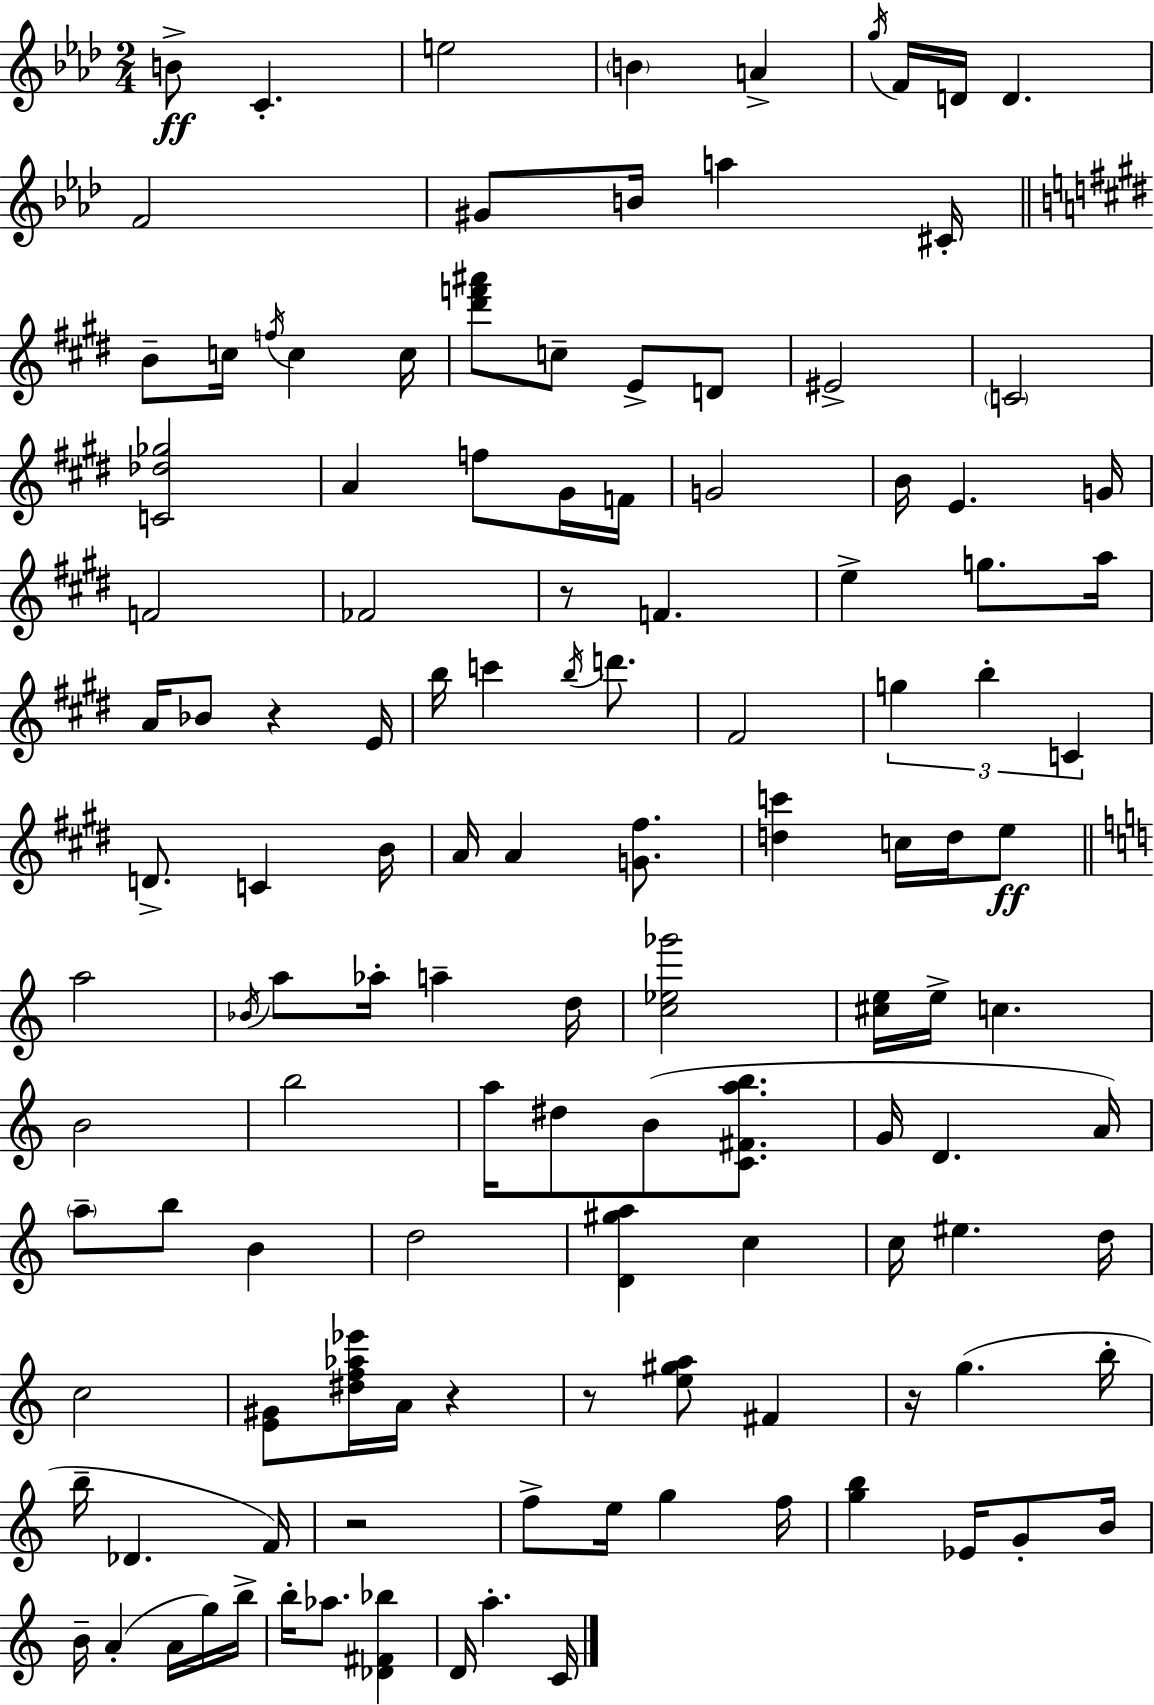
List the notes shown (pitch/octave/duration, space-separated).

B4/e C4/q. E5/h B4/q A4/q {G5/s} F4/s D4/s D4/q. F4/h G#4/e B4/s A5/q C#4/s B4/e C5/s {F5/s} C5/q C5/s [D#6,F6,A#6]/e C5/e E4/e D4/e E#4/h C4/h [C4,Db5,Gb5]/h A4/q F5/e G#4/s F4/s G4/h B4/s E4/q. G4/s F4/h Fb4/h R/e F4/q. E5/q G5/e. A5/s A4/s Bb4/e R/q E4/s B5/s C6/q {B5/s} D6/e. F#4/h 3(G5/q B5/q C4/q) D4/e. C4/q B4/s A4/s A4/q [G4,F#5]/e. [D5,C6]/q C5/s D5/s E5/e A5/h {Bb4/s} A5/e Ab5/s A5/q D5/s [C5,Eb5,Gb6]/h [C#5,E5]/s E5/s C5/q. B4/h B5/h A5/s D#5/e B4/e [C4,F#4,A5,B5]/e. G4/s D4/q. A4/s A5/e B5/e B4/q D5/h [D4,G#5,A5]/q C5/q C5/s E#5/q. D5/s C5/h [E4,G#4]/e [D#5,F5,Ab5,Eb6]/s A4/s R/q R/e [E5,G#5,A5]/e F#4/q R/s G5/q. B5/s B5/s Db4/q. F4/s R/h F5/e E5/s G5/q F5/s [G5,B5]/q Eb4/s G4/e B4/s B4/s A4/q A4/s G5/s B5/s B5/s Ab5/e. [Db4,F#4,Bb5]/q D4/s A5/q. C4/s